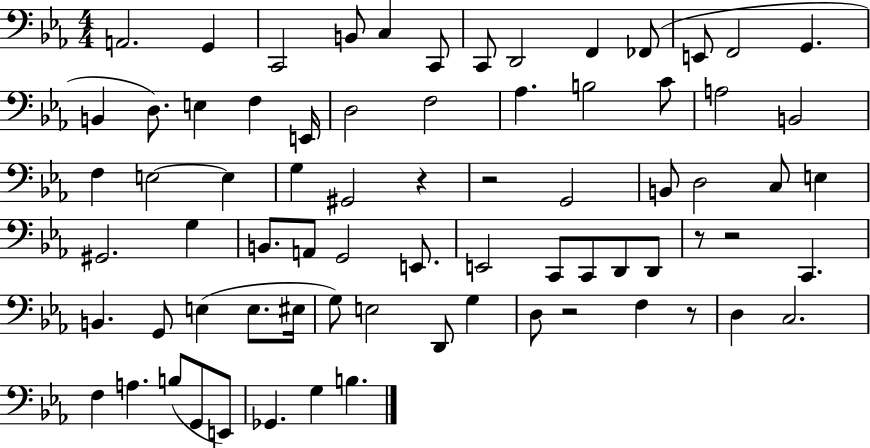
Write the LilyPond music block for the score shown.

{
  \clef bass
  \numericTimeSignature
  \time 4/4
  \key ees \major
  a,2. g,4 | c,2 b,8 c4 c,8 | c,8 d,2 f,4 fes,8( | e,8 f,2 g,4. | \break b,4 d8.) e4 f4 e,16 | d2 f2 | aes4. b2 c'8 | a2 b,2 | \break f4 e2~ e4 | g4 gis,2 r4 | r2 g,2 | b,8 d2 c8 e4 | \break gis,2. g4 | b,8. a,8 g,2 e,8. | e,2 c,8 c,8 d,8 d,8 | r8 r2 c,4. | \break b,4. g,8 e4( e8. eis16 | g8) e2 d,8 g4 | d8 r2 f4 r8 | d4 c2. | \break f4 a4. b8( g,8 e,8) | ges,4. g4 b4. | \bar "|."
}